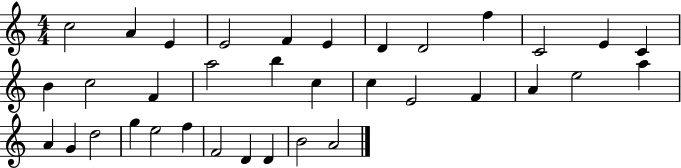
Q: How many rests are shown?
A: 0